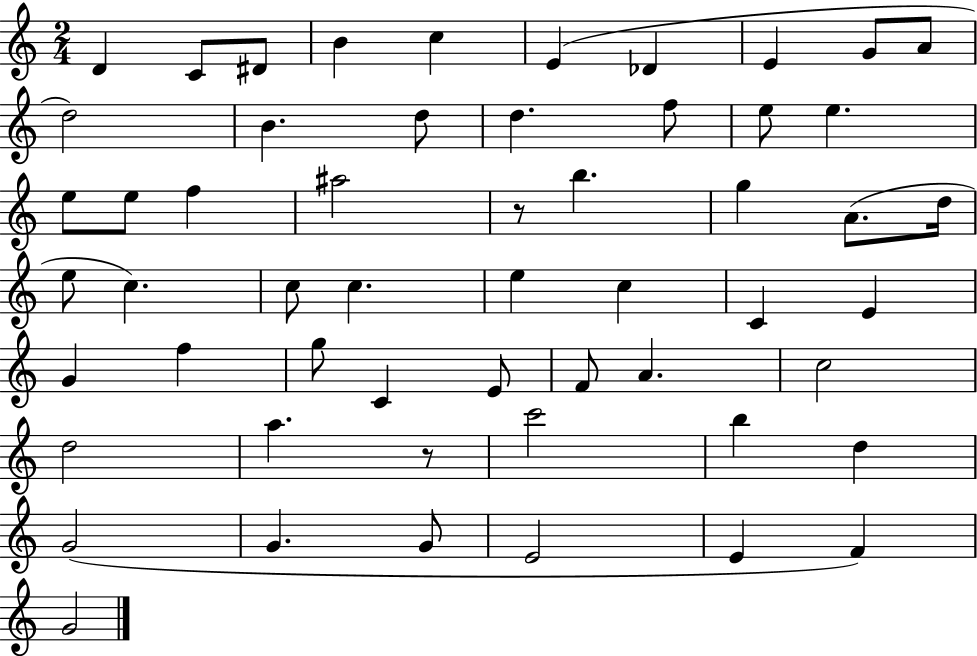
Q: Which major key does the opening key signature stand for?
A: C major